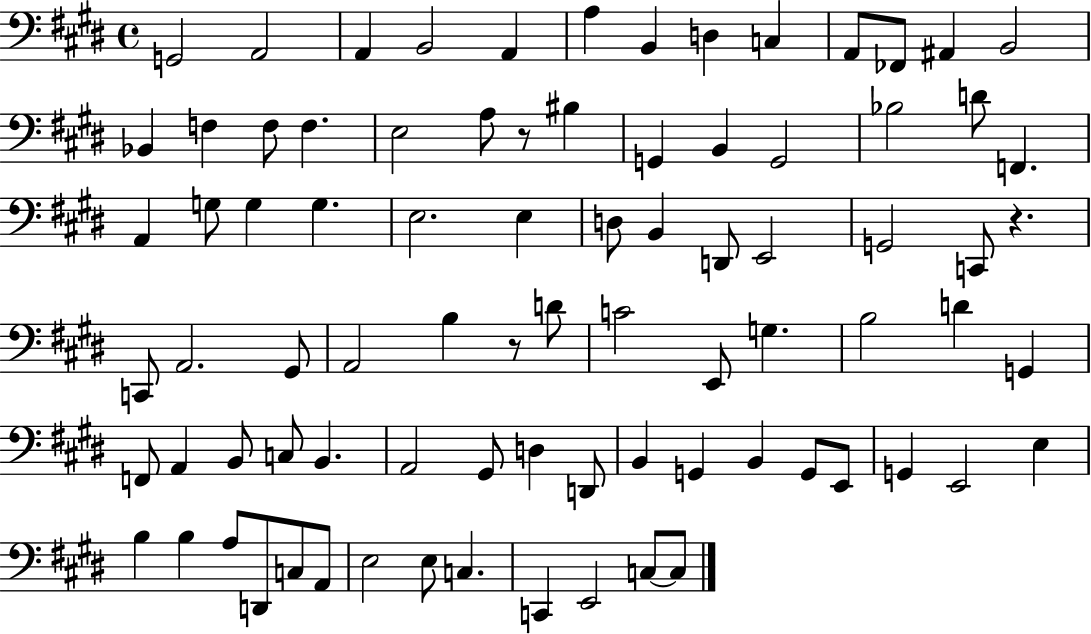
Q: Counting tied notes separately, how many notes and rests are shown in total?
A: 83